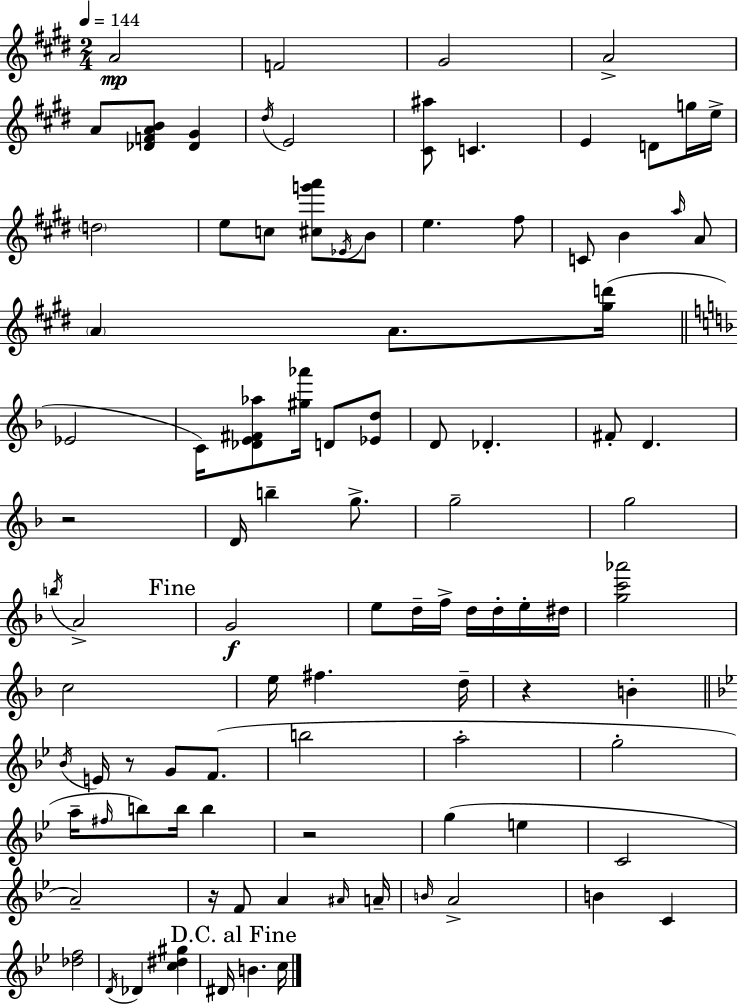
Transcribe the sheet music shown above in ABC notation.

X:1
T:
M:2/4
L:1/8
Q:1/4=144
K:E
!mp!A4 | =F4 | G4 | !accent!A4 |
A [_D=FAB] [_DG]2 | {/d/2} E4 | [C^a] =C3 | E2 =D =g/2 !accent!e/2 |
=d4 | e =c [^c=g'a'] {/_E/2} B | e3 f | =C B2 {a/2} A |
A2 A3/2 ([g=d']/2 ||
K:F
_E4 | C/2) [_DE^F_a] [^g_a']/2 =D [_E=d] | D ._D3 | .^F D3 |
z4 | D/2 !tenuto!=b2 !accent!g3/2 | !tenuto!g4 | g4 |
{/=b/2} !accent!A4 "^Fine"| !f!G4 | e !tenuto!d/2 !accent!f/2 d/2 .d/2 .e/2 ^d/2 | [gc'_a']4 |
c4 | e/2 ^f3 !tenuto!d/2 | z2 .=B2 ||
K:Bb
{/B/2} =E/2 z G (F3/2 | =b4 | .a4 | .g4 |
!tenuto!a/2 {^f/2} =b) =b/2 =b2 | z4 | (g2 =e2 | C4 |
!tenuto!A4) | z/2 F A2 {^A/2} !tenuto!=A/2 | {=B/2} !accent!A4 | =B2 C2 |
[_df]4 | {/D/2} _D2 [c^d^g]2 | ^D/2 =B3 c/2 "^D.C. al Fine"|]